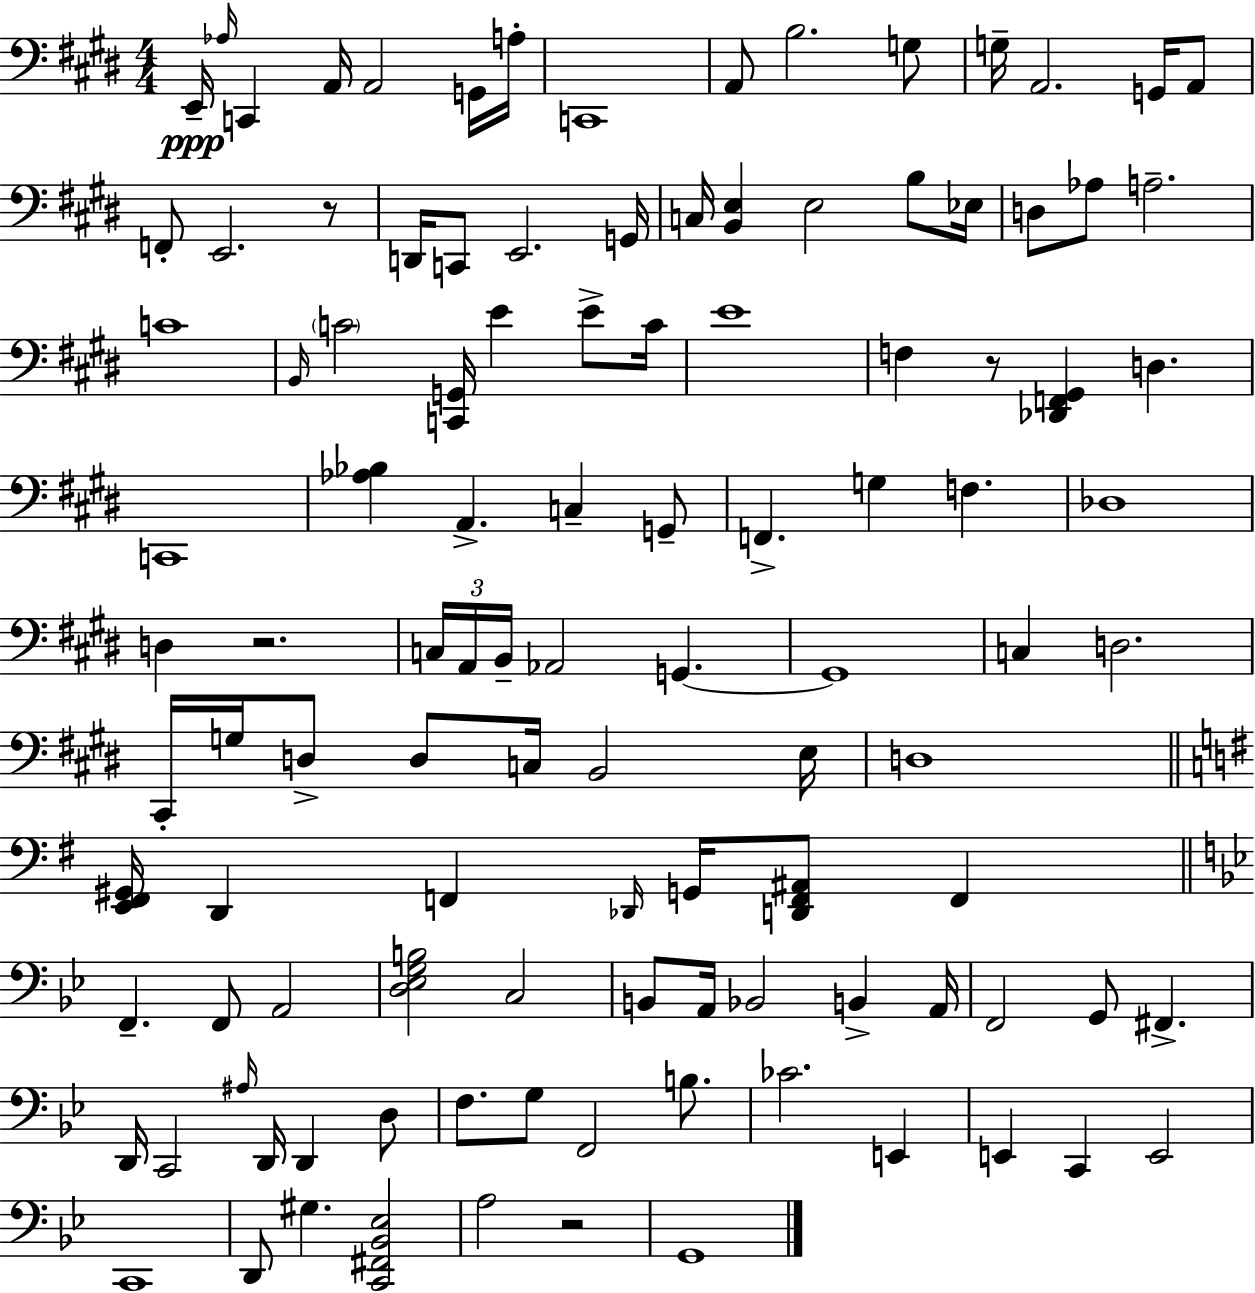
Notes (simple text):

E2/s {Ab3/s} C2/q A2/s A2/h G2/s A3/s C2/w A2/e B3/h. G3/e G3/s A2/h. G2/s A2/e F2/e E2/h. R/e D2/s C2/e E2/h. G2/s C3/s [B2,E3]/q E3/h B3/e Eb3/s D3/e Ab3/e A3/h. C4/w {B2/s} C4/h [C2,G2]/s E4/q E4/e C4/s E4/w F3/q R/e [Db2,F2,G#2]/q D3/q. C2/w [Ab3,Bb3]/q A2/q. C3/q G2/e F2/q. G3/q F3/q. Db3/w D3/q R/h. 3(C3/s A2/s B2/s) Ab2/h G2/q. G2/w C3/q D3/h. C#2/s G3/s D3/e D3/e C3/s B2/h E3/s D3/w [E2,F#2,G#2]/s D2/q F2/q {Db2/s} G2/s [D2,F2,A#2]/e F2/q F2/q. F2/e A2/h [D3,Eb3,G3,B3]/h C3/h B2/e A2/s Bb2/h B2/q A2/s F2/h G2/e F#2/q. D2/s C2/h {A#3/s} D2/s D2/q D3/e F3/e. G3/e F2/h B3/e. Cb4/h. E2/q E2/q C2/q E2/h C2/w D2/e G#3/q. [C2,F#2,Bb2,Eb3]/h A3/h R/h G2/w